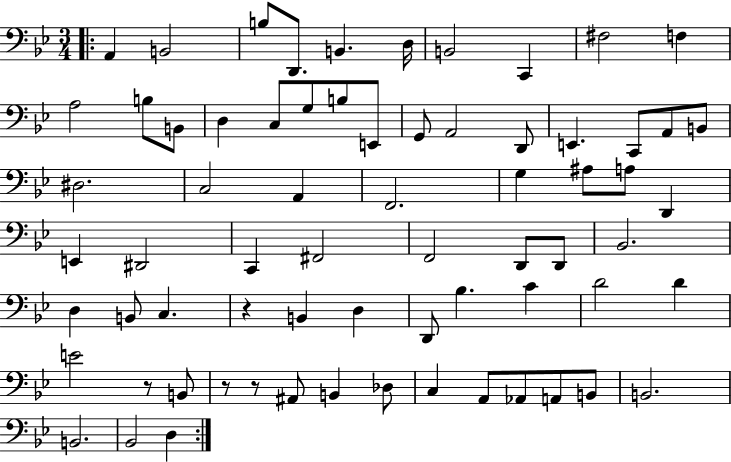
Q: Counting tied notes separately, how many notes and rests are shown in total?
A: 69